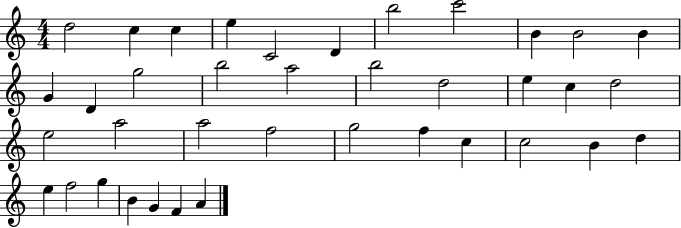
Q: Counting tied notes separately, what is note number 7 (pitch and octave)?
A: B5